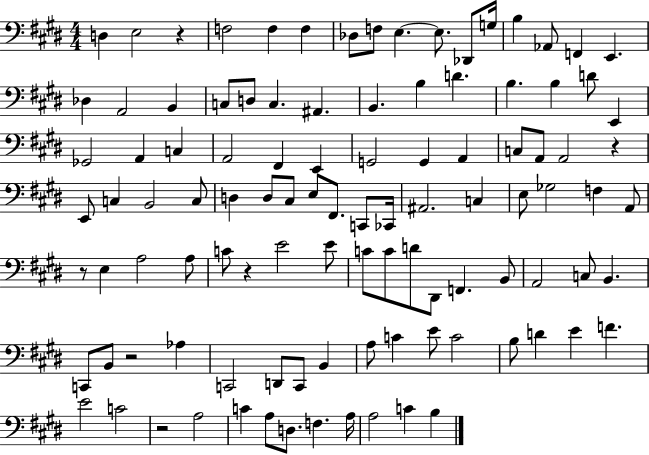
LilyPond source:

{
  \clef bass
  \numericTimeSignature
  \time 4/4
  \key e \major
  d4 e2 r4 | f2 f4 f4 | des8 f8 e4.~ e8. des,8 g16 | b4 aes,8 f,4 e,4. | \break des4 a,2 b,4 | c8 d8 c4. ais,4. | b,4. b4 d'4. | b4. b4 d'8 e,4 | \break ges,2 a,4 c4 | a,2 fis,4 e,4 | g,2 g,4 a,4 | c8 a,8 a,2 r4 | \break e,8 c4 b,2 c8 | d4 d8 cis8 e8 fis,8. c,8 ces,16 | ais,2. c4 | e8 ges2 f4 a,8 | \break r8 e4 a2 a8 | c'8 r4 e'2 e'8 | c'8 c'8 d'8 dis,8 f,4. b,8 | a,2 c8 b,4. | \break c,8 b,8 r2 aes4 | c,2 d,8 c,8 b,4 | a8 c'4 e'8 c'2 | b8 d'4 e'4 f'4. | \break e'2 c'2 | r2 a2 | c'4 a8 d8. f4. a16 | a2 c'4 b4 | \break \bar "|."
}